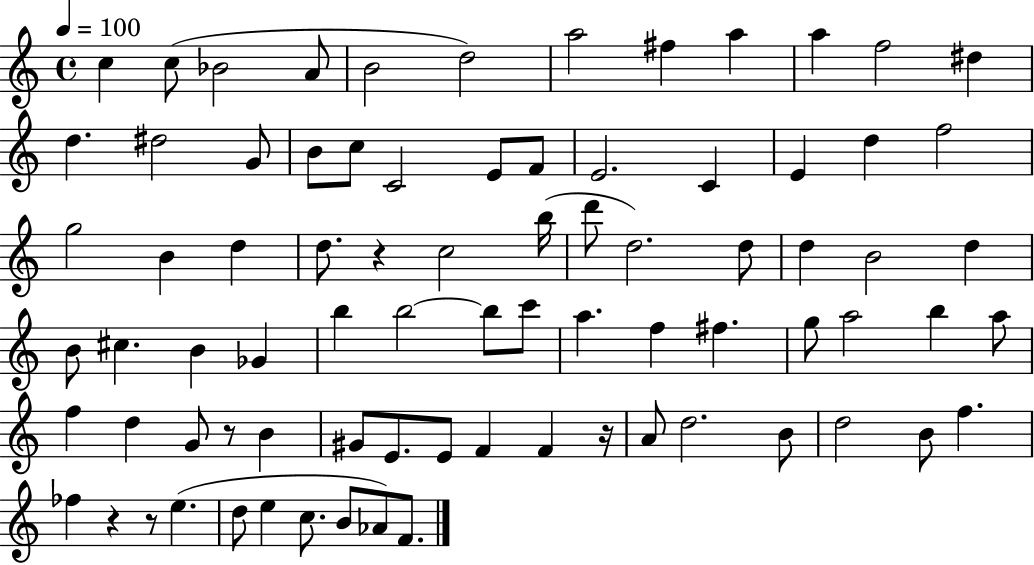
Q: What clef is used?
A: treble